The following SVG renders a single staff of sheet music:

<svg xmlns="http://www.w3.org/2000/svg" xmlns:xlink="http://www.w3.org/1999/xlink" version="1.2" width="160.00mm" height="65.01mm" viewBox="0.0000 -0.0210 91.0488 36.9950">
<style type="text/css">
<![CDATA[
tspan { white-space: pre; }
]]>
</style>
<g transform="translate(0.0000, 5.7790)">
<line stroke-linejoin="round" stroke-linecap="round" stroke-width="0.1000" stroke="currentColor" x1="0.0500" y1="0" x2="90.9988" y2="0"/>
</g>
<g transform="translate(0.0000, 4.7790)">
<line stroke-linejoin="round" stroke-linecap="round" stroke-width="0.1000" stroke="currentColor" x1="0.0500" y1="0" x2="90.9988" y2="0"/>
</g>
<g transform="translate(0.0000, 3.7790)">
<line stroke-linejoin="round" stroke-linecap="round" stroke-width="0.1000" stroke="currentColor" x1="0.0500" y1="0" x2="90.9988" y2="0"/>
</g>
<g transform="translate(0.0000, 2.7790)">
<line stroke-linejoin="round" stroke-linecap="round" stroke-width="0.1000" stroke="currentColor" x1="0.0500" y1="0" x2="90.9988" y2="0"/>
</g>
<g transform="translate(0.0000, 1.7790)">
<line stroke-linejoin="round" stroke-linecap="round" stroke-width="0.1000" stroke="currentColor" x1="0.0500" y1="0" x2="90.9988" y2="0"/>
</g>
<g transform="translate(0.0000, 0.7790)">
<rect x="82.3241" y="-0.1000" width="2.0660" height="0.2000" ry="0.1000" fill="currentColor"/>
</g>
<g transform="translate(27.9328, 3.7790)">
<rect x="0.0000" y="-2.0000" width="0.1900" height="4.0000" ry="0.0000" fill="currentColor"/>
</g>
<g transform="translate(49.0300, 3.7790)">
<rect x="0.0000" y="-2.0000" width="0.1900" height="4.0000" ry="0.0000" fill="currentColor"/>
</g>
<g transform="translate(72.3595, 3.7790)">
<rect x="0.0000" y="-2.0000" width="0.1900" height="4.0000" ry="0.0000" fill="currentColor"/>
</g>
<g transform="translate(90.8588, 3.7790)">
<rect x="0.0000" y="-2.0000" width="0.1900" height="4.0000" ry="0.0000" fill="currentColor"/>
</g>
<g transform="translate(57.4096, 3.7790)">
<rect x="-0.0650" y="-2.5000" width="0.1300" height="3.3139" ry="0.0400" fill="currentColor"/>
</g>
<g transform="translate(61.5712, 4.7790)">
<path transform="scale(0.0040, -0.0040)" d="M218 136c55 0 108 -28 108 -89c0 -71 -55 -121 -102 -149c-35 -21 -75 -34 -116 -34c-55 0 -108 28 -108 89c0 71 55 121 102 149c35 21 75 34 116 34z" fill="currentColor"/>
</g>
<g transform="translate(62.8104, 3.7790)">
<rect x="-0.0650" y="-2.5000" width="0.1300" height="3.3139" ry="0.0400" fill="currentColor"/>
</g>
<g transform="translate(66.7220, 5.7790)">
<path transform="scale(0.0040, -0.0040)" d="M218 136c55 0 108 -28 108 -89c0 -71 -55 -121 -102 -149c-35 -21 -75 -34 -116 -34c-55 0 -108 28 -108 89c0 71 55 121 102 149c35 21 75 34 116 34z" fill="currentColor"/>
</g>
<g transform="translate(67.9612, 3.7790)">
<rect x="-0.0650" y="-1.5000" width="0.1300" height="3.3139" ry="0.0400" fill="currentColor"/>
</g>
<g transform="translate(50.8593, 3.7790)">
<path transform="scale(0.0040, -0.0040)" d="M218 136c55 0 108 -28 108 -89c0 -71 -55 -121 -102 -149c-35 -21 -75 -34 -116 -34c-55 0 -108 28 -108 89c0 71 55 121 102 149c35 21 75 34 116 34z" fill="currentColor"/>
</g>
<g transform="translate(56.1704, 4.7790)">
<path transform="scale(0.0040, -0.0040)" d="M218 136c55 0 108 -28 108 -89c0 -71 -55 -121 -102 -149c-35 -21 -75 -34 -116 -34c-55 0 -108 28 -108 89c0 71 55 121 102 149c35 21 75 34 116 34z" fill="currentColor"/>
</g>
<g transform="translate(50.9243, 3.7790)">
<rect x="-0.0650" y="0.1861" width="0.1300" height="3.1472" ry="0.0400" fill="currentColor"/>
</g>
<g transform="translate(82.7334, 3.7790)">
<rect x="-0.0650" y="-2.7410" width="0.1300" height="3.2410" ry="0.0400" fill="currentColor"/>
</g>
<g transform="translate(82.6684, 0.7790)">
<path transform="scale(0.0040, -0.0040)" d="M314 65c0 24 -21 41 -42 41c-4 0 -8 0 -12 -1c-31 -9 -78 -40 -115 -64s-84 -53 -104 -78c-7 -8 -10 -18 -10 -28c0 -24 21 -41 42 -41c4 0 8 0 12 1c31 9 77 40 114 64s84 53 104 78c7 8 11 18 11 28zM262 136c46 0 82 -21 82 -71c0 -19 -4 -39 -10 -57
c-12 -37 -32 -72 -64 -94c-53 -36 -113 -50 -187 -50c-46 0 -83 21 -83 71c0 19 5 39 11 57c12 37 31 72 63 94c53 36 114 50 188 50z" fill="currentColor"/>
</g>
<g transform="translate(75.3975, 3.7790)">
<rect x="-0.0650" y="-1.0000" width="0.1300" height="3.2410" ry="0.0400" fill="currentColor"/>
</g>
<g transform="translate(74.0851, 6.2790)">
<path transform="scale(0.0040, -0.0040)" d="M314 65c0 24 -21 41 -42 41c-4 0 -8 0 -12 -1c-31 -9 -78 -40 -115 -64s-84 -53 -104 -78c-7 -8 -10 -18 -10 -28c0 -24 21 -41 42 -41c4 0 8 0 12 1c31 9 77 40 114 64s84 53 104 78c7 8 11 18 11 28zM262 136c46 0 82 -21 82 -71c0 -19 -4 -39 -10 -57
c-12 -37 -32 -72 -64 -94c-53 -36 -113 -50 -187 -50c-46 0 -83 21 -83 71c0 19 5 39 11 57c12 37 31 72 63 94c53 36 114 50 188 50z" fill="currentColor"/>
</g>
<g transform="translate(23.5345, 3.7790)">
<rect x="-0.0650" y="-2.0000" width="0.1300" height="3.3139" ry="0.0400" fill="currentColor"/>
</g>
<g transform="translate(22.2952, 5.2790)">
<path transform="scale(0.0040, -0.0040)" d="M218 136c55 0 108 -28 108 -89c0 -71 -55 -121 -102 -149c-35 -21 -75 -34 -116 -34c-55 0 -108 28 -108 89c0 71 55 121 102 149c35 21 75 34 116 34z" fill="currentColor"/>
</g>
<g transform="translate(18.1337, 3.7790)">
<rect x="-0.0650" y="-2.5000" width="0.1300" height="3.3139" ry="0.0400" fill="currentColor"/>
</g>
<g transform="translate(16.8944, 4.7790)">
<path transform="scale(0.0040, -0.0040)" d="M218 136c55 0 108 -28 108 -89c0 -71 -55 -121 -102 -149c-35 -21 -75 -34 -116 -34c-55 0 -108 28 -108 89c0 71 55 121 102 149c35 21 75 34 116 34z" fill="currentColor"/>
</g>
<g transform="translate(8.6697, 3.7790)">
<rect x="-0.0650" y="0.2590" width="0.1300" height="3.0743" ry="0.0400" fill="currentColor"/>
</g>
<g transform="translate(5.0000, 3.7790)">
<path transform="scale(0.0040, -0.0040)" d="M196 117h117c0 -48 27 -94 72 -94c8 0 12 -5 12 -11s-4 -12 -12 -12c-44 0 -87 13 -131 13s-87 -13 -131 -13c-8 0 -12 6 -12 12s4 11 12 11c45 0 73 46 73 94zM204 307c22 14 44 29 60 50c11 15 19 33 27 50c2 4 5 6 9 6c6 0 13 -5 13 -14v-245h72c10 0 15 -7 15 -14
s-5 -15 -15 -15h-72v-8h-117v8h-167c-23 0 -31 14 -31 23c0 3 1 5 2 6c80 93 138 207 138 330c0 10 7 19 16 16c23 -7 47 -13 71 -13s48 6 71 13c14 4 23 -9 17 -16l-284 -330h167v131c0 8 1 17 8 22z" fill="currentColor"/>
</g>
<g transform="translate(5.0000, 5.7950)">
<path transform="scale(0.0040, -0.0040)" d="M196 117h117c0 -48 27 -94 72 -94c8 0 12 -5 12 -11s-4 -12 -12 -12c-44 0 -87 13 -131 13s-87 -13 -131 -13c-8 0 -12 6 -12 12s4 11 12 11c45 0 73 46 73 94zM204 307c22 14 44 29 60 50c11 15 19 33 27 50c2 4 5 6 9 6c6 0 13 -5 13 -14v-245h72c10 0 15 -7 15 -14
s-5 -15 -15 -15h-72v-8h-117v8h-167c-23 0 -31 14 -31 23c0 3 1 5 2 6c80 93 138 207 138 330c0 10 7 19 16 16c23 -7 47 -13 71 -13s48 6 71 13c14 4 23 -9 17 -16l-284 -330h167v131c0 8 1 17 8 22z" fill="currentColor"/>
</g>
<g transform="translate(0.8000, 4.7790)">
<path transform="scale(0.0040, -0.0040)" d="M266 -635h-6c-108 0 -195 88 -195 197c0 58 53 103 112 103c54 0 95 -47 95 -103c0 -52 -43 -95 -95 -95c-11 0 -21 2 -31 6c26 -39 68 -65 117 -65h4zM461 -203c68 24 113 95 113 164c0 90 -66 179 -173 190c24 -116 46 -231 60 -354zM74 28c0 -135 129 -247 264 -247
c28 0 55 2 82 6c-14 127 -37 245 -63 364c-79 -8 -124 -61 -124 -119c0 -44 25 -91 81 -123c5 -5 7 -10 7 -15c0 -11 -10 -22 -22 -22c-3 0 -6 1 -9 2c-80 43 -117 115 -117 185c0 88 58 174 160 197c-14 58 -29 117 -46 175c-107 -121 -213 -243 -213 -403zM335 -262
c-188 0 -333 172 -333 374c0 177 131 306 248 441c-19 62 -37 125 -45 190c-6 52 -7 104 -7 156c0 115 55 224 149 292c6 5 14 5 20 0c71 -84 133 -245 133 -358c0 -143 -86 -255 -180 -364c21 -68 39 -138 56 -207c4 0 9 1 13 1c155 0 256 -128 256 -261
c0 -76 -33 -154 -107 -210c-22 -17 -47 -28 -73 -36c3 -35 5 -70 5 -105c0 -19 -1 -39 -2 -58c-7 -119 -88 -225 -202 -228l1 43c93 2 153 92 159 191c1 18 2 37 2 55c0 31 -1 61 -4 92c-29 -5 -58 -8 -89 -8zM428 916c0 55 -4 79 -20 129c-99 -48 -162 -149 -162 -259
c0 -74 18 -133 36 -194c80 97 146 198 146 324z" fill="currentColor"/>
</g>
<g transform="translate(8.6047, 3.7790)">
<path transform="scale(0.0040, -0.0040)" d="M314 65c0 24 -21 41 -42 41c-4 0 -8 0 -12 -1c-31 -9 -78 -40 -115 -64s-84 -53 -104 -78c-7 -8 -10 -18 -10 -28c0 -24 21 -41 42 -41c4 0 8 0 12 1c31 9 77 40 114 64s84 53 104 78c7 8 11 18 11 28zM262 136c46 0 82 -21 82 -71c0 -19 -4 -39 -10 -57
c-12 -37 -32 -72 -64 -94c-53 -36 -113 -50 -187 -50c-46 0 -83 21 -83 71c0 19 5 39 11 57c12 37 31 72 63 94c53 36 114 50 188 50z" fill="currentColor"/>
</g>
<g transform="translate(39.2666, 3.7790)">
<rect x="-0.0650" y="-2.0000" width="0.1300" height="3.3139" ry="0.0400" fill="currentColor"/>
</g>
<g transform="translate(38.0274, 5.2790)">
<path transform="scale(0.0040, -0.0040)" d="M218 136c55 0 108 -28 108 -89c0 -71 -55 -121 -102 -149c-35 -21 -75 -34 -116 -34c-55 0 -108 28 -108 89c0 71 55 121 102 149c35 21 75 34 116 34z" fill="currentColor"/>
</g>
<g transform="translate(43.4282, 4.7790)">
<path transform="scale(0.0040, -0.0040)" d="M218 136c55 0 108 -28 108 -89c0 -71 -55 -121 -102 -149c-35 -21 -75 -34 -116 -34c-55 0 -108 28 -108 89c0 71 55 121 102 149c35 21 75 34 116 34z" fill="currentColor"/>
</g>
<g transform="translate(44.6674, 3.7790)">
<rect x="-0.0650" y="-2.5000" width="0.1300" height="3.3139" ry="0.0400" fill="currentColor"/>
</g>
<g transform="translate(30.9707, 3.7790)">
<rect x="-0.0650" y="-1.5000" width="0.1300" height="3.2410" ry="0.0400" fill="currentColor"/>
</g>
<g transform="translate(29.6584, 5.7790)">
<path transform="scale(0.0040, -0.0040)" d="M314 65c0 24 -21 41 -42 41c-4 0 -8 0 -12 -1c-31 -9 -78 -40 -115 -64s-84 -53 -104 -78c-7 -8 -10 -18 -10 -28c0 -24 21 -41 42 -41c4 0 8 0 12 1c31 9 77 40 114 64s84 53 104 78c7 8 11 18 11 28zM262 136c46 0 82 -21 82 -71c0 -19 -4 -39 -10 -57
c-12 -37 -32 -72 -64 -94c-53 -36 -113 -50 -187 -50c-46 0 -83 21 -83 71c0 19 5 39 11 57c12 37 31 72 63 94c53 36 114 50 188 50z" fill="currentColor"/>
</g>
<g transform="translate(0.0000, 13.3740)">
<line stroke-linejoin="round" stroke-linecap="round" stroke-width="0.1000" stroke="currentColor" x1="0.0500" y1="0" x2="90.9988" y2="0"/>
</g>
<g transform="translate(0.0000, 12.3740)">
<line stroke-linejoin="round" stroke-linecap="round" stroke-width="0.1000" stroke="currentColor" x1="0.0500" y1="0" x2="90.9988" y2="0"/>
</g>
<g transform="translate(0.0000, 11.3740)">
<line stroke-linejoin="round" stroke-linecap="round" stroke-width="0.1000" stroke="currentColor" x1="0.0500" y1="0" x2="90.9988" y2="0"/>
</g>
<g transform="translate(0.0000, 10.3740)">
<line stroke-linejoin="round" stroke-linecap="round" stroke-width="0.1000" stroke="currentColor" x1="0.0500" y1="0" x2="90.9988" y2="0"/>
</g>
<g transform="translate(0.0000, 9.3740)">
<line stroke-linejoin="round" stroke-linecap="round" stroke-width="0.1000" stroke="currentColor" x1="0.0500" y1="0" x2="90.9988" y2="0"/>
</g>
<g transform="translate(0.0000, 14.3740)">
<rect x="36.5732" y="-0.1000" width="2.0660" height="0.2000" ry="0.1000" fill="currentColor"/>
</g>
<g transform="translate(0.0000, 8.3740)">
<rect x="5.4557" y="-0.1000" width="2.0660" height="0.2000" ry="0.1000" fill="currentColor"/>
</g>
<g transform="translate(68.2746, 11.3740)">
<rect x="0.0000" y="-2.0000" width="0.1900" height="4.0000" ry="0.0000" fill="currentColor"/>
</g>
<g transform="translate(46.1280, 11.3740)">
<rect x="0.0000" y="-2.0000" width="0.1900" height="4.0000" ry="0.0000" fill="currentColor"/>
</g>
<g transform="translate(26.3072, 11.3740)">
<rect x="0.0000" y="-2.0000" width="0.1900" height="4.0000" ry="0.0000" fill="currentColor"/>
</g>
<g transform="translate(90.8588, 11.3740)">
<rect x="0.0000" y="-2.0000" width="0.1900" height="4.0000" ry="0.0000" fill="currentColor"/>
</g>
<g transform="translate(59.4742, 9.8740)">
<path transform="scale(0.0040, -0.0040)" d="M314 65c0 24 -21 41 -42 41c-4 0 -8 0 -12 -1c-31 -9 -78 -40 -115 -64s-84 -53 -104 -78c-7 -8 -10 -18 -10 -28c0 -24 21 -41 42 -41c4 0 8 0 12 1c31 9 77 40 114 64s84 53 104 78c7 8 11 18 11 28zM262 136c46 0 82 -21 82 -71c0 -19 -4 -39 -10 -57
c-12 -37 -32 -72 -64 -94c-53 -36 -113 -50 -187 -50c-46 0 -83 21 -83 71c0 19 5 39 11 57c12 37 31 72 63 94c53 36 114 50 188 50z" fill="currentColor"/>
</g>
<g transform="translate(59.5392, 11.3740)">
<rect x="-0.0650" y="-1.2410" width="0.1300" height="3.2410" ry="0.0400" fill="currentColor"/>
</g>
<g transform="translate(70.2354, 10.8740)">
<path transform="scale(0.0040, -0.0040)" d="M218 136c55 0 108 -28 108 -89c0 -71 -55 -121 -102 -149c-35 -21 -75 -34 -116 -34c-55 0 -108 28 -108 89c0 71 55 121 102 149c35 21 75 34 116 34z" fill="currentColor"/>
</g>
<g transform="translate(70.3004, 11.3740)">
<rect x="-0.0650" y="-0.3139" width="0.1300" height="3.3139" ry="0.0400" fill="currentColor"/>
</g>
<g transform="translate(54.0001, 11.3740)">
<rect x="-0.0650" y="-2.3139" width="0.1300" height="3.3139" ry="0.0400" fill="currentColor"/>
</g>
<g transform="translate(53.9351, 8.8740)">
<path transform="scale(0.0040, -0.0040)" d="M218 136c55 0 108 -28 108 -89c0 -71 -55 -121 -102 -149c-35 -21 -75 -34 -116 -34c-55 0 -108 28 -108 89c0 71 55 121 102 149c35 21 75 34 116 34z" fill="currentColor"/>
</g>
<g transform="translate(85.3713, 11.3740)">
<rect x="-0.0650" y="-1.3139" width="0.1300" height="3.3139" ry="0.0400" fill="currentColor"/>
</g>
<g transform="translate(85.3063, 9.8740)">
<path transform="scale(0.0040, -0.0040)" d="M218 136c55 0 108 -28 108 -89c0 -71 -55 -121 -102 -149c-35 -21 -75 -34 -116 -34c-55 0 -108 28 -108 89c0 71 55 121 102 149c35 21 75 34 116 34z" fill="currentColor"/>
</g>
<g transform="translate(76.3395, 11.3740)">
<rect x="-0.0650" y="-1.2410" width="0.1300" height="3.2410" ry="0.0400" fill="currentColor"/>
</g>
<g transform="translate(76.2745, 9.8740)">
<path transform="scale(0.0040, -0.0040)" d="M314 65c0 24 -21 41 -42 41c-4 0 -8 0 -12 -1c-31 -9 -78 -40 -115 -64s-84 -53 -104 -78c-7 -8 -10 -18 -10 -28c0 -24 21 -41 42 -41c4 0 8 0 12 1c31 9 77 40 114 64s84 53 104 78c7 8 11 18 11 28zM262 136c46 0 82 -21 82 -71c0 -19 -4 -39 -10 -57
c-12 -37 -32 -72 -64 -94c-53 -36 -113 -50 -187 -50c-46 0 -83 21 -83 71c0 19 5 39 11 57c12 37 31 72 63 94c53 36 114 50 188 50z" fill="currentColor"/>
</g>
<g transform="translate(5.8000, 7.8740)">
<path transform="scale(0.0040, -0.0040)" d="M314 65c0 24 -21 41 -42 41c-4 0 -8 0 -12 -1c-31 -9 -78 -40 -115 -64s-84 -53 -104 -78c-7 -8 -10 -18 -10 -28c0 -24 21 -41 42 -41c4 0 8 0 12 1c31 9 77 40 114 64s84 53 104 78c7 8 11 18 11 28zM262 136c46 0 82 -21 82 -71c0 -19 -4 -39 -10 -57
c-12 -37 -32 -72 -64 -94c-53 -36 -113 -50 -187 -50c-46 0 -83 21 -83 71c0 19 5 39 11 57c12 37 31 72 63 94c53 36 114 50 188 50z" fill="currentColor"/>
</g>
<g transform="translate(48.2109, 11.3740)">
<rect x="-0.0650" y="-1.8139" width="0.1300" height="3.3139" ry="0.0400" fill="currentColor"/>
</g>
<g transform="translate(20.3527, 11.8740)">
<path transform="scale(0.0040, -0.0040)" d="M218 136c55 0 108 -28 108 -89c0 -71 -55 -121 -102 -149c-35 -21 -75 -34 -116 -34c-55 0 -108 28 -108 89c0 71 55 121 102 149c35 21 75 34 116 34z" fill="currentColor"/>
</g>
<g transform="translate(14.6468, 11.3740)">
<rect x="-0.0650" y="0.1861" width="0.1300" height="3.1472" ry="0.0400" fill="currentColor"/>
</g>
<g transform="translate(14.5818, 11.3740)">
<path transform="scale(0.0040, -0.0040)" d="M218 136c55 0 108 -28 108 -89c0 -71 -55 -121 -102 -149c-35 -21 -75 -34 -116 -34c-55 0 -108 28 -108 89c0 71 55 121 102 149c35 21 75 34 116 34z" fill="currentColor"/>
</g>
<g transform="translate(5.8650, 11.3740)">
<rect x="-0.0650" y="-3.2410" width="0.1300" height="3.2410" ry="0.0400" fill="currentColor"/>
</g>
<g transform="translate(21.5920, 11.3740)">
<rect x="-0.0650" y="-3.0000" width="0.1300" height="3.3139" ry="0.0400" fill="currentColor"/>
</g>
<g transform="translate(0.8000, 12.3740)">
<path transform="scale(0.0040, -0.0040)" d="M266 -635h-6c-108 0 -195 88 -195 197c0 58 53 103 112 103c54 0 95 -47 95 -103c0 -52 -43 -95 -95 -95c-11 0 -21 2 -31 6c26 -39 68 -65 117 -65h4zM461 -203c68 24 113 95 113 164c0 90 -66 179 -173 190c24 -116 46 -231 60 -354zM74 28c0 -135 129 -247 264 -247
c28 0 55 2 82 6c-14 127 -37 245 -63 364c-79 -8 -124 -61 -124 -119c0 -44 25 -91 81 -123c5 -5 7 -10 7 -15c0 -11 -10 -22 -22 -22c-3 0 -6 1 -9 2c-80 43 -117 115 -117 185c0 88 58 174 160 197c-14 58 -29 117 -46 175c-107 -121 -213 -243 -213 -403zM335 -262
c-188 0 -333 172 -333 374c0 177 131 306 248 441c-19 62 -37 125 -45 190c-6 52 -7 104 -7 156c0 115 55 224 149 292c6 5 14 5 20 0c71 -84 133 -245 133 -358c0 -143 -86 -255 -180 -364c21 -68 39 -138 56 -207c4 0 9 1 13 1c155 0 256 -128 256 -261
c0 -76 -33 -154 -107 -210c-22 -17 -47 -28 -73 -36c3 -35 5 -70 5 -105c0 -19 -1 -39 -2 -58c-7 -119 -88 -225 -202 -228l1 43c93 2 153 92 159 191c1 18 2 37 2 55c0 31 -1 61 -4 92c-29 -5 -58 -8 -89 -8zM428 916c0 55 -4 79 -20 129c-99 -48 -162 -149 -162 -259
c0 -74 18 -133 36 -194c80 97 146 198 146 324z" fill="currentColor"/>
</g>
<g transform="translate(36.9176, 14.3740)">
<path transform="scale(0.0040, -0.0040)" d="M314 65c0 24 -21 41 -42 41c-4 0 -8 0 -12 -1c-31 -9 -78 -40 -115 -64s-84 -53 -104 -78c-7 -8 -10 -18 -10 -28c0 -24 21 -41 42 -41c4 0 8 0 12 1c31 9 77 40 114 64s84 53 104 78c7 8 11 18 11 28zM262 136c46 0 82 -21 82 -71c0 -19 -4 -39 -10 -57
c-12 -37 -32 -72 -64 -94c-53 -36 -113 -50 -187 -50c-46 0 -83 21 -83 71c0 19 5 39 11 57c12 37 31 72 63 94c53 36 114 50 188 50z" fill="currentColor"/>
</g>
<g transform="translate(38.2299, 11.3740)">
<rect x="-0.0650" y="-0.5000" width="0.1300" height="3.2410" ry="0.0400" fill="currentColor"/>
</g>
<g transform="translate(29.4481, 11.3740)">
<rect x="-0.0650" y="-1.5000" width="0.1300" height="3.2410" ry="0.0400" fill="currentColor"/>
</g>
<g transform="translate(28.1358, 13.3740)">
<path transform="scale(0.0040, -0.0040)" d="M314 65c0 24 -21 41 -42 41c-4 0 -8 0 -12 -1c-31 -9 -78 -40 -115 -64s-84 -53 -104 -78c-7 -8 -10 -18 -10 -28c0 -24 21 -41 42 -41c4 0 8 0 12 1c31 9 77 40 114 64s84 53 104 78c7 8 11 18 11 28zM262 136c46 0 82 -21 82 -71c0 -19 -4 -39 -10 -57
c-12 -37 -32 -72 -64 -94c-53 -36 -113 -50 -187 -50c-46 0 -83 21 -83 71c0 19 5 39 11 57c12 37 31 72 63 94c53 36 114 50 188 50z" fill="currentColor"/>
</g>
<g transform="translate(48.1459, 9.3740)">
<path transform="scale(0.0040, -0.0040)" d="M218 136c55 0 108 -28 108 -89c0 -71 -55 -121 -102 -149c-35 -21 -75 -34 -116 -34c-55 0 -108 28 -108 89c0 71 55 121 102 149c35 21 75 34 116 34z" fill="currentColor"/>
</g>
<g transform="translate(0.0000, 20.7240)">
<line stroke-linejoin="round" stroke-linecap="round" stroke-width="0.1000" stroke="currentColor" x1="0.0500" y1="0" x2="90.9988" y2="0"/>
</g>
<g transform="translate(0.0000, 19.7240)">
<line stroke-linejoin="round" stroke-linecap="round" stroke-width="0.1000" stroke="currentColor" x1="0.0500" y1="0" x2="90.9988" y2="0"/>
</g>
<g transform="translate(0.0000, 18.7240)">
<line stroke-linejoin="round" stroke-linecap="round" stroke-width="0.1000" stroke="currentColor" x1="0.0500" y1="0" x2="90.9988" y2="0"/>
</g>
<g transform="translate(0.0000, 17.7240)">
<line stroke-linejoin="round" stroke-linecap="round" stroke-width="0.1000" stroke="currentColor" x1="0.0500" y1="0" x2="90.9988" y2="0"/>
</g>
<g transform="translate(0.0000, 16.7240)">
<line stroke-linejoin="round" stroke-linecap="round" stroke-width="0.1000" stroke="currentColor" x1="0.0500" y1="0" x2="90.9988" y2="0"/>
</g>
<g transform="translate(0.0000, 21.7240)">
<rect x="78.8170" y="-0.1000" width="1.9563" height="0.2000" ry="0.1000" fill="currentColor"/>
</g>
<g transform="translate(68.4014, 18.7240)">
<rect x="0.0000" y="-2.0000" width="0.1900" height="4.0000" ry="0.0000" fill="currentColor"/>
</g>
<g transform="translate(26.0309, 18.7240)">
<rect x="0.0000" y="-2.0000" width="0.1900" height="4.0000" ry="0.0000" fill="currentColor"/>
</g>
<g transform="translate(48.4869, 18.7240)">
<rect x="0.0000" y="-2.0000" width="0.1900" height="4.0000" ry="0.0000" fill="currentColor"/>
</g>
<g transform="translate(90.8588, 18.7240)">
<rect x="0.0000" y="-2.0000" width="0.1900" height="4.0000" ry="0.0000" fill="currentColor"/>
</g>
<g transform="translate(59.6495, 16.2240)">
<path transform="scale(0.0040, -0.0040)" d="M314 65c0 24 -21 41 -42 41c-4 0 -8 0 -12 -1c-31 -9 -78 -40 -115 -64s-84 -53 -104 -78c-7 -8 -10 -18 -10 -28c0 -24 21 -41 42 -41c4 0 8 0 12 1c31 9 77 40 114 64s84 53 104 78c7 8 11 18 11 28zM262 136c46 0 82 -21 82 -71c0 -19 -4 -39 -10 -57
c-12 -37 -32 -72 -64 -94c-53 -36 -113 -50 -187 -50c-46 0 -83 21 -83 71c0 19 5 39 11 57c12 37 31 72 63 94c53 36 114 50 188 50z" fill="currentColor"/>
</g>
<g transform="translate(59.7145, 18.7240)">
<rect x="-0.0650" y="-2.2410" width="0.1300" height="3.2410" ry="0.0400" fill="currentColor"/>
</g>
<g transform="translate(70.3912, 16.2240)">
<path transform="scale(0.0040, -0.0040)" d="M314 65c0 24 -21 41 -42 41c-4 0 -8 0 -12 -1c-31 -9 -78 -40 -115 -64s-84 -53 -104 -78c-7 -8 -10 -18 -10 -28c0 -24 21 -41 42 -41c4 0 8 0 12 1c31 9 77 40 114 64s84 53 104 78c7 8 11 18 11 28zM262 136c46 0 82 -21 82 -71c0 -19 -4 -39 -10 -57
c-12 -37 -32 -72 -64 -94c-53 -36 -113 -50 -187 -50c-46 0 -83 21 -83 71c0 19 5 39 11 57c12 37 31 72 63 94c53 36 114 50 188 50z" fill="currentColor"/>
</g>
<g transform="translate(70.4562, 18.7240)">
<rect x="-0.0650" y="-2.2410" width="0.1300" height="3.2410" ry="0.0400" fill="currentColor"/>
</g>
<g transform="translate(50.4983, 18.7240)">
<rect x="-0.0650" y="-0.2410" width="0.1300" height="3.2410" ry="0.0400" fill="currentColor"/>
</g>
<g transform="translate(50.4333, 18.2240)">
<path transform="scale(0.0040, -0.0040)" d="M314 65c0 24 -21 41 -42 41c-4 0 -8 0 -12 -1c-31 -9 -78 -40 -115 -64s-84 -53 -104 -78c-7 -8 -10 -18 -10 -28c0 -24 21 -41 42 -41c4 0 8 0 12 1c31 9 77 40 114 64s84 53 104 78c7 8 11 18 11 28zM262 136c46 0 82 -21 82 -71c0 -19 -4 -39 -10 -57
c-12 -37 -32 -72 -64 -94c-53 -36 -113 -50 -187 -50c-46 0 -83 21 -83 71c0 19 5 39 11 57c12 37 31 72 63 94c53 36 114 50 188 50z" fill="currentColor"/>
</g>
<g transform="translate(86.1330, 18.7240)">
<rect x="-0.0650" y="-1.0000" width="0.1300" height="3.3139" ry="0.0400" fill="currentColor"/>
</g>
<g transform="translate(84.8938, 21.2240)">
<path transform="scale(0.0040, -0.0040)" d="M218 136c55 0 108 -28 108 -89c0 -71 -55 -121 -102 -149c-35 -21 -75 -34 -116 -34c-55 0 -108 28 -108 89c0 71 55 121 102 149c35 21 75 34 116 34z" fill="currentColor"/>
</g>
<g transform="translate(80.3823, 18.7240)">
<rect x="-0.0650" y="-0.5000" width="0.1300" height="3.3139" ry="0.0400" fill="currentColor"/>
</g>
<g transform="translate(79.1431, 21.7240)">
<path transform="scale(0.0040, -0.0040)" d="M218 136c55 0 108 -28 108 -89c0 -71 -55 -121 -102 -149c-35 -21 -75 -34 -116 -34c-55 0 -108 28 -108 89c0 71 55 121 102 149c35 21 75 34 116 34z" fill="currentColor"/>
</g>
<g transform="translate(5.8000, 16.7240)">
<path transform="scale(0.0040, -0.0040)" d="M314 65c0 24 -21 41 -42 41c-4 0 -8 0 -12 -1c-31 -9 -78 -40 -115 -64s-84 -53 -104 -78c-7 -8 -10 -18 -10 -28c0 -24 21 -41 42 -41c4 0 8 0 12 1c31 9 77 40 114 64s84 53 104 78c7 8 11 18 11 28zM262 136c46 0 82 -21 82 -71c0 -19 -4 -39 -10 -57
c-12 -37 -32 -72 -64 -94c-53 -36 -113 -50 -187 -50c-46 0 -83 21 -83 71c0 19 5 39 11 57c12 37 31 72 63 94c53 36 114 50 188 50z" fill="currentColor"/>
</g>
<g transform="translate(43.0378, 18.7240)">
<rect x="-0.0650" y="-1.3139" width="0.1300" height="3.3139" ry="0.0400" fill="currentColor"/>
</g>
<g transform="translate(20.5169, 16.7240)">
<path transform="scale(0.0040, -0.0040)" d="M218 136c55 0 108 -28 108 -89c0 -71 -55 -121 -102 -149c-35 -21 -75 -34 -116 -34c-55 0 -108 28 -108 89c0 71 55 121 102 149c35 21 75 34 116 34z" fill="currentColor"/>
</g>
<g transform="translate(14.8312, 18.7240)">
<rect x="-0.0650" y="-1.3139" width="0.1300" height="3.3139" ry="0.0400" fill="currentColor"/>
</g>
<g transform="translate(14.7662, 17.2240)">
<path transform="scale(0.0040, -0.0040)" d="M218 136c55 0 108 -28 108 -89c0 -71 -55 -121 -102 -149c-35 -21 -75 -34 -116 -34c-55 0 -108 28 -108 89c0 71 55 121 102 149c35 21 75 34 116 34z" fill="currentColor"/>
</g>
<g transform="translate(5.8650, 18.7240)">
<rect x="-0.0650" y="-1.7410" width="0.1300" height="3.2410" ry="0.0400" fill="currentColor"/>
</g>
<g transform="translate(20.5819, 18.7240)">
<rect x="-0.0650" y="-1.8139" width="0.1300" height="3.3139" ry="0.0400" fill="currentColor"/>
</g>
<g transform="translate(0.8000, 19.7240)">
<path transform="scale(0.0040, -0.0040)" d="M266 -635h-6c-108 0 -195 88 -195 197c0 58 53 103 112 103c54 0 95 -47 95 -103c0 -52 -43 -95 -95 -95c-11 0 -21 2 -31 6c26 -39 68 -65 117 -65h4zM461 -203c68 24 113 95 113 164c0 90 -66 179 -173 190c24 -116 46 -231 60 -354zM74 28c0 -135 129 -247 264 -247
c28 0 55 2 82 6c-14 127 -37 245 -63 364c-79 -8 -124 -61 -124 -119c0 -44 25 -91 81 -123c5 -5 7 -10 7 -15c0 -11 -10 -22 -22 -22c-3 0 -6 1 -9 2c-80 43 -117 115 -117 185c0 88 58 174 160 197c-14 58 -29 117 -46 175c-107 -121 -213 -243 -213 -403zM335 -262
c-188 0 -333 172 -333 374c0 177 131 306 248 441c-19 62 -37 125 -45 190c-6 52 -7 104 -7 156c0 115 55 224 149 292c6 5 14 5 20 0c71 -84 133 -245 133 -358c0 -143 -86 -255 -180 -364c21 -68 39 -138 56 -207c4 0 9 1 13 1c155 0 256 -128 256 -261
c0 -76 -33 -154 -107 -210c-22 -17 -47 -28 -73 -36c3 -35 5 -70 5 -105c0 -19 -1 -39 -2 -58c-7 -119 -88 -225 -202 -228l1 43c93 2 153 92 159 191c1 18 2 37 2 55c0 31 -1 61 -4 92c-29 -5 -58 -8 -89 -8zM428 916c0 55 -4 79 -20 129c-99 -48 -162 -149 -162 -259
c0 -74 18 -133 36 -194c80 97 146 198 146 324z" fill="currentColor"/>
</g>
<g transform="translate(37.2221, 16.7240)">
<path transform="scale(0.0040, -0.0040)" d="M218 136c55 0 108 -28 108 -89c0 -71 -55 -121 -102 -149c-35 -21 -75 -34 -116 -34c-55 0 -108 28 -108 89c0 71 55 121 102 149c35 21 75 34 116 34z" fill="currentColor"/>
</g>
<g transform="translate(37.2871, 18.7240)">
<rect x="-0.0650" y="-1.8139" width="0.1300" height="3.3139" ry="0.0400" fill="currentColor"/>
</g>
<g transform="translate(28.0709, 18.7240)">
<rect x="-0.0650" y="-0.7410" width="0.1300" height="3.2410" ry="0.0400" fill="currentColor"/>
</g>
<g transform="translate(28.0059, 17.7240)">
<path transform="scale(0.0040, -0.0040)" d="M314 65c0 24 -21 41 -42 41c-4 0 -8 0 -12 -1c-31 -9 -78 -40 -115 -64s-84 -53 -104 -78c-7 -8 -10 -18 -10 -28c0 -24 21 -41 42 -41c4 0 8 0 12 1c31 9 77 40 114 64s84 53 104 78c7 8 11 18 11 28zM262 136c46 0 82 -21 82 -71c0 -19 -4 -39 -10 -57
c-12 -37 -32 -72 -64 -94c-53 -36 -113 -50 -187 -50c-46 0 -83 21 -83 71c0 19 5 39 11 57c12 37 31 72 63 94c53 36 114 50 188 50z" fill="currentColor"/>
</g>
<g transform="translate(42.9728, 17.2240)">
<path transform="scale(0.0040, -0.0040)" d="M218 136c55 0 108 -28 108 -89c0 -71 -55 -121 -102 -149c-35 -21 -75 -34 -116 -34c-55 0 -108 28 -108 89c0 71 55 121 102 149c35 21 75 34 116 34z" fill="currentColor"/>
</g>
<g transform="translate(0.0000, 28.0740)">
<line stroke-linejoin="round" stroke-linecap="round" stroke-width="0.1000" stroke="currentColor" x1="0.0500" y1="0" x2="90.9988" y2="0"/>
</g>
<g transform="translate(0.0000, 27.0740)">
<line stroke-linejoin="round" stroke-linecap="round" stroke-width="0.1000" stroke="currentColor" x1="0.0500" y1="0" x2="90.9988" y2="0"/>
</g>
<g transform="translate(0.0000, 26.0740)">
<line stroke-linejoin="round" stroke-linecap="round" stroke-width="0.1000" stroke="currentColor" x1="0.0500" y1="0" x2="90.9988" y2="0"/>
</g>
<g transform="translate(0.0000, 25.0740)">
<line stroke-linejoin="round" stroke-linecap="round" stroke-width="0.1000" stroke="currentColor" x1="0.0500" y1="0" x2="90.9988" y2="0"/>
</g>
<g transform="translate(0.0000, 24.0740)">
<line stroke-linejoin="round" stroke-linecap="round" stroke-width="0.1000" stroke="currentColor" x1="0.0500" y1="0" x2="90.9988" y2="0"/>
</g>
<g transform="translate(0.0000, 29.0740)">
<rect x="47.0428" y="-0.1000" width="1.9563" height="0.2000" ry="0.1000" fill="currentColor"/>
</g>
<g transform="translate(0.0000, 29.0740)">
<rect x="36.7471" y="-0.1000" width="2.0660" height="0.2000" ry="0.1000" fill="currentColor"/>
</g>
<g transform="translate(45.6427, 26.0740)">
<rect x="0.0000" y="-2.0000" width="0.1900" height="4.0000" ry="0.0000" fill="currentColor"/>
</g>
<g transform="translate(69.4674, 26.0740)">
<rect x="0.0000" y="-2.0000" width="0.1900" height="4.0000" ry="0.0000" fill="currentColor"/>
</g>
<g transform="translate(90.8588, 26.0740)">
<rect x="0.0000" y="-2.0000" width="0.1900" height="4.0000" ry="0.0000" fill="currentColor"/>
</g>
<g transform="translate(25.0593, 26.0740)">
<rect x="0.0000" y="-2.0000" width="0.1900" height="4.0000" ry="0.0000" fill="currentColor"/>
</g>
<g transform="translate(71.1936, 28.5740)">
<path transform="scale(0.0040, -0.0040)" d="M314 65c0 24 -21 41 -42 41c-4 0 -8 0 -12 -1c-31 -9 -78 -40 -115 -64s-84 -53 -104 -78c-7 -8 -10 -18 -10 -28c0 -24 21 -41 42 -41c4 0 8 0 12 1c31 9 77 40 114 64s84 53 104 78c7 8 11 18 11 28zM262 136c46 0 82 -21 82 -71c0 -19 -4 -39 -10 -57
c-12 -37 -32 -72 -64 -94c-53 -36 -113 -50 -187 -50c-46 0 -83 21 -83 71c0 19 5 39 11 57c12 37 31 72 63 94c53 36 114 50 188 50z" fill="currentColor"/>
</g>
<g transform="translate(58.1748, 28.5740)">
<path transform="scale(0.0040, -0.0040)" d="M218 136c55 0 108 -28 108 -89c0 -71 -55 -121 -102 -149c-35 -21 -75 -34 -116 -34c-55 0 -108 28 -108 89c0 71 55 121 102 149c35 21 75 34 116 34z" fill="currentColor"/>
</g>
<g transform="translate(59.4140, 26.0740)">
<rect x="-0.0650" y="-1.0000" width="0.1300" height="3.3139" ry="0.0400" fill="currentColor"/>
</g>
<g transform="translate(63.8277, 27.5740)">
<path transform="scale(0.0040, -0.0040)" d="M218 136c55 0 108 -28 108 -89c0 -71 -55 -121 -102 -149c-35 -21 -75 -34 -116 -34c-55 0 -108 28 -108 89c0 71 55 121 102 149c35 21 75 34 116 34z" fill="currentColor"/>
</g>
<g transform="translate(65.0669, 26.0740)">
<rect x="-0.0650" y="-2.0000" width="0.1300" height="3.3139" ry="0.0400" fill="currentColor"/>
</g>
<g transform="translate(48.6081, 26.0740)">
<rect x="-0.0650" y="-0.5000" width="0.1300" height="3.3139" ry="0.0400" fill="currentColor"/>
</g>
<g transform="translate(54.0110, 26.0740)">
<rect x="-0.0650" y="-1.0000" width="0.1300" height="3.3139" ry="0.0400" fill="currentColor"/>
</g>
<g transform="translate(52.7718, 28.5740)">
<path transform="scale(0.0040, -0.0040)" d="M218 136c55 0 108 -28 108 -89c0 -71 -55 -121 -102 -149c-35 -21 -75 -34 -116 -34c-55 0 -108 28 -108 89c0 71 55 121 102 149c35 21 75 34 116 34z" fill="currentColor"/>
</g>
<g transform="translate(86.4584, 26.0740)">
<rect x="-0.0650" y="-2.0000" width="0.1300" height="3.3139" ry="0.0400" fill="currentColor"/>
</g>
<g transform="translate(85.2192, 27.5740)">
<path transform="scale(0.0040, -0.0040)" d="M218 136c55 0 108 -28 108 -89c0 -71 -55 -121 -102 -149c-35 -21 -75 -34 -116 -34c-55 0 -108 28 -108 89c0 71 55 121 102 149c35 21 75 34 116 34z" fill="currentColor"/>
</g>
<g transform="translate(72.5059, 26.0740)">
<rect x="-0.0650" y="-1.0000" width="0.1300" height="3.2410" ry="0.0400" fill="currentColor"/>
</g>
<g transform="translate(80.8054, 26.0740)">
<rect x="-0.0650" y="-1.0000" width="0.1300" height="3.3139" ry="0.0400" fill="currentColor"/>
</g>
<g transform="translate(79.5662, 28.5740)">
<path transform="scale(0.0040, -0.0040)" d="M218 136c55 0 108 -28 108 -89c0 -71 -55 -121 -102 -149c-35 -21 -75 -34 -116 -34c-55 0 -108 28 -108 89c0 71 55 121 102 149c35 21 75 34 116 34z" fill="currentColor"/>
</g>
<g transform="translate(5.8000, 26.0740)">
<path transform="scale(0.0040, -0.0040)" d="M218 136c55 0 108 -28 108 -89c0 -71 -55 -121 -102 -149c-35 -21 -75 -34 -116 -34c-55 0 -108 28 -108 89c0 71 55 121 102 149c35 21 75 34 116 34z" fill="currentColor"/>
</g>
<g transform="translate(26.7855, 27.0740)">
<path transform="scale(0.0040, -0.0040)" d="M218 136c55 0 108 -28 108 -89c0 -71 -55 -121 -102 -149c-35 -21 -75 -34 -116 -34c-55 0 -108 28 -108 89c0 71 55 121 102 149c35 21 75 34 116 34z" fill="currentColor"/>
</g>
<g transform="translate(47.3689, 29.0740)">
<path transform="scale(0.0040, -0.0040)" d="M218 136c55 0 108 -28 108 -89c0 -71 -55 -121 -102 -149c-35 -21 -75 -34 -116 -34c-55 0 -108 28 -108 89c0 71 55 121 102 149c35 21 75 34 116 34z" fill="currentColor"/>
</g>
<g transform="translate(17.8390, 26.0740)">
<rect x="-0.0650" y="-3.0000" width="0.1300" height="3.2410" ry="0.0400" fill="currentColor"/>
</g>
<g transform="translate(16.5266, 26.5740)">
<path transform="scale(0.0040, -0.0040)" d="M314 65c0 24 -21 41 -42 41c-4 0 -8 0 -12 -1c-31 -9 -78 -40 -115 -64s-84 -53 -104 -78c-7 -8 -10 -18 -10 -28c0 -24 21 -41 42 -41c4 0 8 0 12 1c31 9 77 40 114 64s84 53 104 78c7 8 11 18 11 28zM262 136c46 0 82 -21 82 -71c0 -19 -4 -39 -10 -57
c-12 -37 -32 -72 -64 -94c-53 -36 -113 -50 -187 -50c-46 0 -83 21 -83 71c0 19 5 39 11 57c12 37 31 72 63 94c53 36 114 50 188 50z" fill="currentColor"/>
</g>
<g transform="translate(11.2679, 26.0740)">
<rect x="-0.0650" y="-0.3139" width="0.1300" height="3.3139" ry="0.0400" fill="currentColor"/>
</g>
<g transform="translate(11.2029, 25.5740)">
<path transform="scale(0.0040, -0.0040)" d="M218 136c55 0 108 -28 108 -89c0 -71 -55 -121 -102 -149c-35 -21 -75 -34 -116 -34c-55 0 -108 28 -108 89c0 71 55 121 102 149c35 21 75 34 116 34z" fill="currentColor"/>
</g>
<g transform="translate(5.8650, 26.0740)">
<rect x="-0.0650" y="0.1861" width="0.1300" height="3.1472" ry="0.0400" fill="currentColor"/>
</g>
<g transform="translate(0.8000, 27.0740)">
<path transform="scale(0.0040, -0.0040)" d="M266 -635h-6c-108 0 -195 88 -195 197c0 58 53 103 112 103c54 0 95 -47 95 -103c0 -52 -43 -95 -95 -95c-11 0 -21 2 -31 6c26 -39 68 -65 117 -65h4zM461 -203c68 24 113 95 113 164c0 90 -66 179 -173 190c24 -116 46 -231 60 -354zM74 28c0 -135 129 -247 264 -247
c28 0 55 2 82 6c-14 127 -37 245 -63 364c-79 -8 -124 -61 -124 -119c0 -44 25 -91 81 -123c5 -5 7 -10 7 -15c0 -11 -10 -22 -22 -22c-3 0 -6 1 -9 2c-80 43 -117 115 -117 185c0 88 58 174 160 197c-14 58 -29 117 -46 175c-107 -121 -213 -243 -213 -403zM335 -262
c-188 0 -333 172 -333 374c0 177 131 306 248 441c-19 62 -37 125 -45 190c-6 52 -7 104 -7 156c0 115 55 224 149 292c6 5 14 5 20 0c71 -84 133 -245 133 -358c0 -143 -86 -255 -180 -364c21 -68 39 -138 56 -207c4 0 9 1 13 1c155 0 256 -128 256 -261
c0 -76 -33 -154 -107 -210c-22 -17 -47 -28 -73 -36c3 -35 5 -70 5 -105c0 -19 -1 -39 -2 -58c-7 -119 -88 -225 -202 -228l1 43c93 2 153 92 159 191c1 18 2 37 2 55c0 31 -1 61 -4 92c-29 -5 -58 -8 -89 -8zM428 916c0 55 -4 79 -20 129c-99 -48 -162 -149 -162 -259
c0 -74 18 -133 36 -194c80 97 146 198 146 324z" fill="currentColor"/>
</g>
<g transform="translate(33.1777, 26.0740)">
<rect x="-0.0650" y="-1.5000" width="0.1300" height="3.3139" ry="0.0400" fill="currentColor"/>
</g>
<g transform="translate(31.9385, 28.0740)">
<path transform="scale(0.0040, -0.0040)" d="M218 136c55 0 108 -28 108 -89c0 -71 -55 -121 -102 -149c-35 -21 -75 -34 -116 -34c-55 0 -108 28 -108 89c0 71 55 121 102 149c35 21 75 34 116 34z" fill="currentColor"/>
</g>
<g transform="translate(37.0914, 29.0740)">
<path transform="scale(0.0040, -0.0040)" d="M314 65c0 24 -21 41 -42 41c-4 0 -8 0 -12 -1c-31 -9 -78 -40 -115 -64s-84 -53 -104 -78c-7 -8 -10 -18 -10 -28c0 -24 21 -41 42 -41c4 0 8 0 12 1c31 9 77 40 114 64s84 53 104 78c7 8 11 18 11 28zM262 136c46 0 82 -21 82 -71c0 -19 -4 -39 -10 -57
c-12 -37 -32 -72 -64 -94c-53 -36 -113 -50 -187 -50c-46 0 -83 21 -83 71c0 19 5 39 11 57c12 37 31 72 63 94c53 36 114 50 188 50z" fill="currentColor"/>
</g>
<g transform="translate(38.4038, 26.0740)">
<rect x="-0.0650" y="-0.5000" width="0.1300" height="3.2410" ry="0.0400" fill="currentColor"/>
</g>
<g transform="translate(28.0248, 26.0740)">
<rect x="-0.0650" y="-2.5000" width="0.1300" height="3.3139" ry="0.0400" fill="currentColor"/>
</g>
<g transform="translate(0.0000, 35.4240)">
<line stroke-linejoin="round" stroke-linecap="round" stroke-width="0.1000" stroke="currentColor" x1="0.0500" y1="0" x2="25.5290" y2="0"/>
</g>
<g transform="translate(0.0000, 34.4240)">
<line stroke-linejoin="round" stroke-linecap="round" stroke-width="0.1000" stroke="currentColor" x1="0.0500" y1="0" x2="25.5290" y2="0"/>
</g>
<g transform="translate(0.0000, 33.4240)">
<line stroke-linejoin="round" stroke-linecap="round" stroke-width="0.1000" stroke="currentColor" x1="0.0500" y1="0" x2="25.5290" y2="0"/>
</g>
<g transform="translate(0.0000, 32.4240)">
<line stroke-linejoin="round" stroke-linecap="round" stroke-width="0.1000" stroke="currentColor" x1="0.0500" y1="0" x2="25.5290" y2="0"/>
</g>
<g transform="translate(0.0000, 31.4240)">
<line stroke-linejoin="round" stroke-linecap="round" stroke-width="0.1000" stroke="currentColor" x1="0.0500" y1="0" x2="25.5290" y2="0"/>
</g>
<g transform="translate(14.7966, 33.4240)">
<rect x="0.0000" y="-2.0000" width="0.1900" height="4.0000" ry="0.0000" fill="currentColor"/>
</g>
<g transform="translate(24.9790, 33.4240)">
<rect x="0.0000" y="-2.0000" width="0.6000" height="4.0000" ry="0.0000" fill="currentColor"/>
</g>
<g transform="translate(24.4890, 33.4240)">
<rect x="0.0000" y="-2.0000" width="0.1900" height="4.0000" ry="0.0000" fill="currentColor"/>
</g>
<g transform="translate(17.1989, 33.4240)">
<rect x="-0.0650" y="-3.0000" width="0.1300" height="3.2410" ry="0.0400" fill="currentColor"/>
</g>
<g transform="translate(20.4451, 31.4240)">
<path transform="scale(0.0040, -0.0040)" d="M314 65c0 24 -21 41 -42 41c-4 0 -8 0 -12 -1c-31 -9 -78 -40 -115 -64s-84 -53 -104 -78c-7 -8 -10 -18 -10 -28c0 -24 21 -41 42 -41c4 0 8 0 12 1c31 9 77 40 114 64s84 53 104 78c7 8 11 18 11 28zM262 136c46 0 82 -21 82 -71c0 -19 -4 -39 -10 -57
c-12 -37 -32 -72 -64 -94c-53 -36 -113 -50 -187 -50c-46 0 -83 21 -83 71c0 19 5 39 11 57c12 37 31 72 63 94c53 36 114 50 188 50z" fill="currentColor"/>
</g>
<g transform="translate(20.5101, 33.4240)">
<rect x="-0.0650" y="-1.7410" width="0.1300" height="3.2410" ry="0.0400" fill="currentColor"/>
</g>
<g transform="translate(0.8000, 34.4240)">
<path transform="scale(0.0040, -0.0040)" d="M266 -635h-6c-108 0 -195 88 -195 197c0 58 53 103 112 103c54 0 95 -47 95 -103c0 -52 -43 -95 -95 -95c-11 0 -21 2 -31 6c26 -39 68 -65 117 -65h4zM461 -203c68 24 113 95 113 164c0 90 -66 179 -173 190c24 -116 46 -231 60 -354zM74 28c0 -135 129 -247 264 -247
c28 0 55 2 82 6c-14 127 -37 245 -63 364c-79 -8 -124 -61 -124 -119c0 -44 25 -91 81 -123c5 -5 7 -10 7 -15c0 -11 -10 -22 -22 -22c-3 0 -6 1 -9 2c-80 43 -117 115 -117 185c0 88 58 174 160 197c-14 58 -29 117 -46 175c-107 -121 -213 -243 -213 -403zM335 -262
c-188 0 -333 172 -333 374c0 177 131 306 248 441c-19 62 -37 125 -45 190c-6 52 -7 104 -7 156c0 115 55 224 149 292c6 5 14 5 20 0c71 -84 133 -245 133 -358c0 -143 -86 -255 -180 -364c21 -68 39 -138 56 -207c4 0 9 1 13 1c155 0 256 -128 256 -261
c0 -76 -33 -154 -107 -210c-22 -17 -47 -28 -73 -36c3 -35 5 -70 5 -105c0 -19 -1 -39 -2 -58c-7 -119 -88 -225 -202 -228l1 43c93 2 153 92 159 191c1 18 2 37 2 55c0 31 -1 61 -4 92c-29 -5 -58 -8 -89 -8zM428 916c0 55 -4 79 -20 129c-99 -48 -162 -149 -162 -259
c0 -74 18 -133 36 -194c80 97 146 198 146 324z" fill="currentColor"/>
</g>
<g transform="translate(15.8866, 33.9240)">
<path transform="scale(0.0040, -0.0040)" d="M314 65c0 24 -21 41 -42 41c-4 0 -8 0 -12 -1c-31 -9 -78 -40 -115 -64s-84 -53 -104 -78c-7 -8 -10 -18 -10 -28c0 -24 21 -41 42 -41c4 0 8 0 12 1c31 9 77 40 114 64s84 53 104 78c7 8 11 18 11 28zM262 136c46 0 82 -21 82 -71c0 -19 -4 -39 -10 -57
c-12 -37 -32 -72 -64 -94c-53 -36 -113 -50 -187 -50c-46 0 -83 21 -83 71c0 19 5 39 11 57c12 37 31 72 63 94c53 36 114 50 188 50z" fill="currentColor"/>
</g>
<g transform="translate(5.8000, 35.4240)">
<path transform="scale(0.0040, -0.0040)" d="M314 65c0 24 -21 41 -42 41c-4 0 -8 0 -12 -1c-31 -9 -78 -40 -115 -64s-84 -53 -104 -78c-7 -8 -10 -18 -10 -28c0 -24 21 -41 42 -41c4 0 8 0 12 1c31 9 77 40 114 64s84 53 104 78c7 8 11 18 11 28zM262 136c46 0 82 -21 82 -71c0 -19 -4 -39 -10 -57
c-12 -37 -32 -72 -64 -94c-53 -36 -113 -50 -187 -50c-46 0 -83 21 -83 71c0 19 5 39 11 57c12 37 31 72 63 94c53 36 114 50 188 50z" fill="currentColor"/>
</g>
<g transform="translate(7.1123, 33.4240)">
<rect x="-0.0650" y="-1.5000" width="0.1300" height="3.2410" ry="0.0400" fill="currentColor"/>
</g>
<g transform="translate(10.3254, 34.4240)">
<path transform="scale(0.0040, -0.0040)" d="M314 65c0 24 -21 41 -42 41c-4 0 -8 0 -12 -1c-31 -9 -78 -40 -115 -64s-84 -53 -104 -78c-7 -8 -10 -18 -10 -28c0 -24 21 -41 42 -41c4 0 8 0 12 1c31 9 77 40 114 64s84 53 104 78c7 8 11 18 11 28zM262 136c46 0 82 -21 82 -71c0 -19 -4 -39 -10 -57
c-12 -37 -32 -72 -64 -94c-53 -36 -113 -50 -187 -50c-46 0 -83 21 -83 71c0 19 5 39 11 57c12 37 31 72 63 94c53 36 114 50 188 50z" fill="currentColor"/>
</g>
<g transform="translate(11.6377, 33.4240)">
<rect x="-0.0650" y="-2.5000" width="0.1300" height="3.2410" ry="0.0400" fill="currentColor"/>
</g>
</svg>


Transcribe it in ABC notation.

X:1
T:
M:4/4
L:1/8
K:C
B4 G2 F2 | E4 F2 G2 | B2 G2 G2 E2 | D4 a4 |
b4 B2 A2 | E4 C4 | f2 g2 e4 | c2 e4 e2 |
f4 e2 f2 | d4 f2 e2 | c4 g4 | g4 C2 D2 |
B2 c2 A4 | G2 E2 C4 | C2 D2 D2 F2 | D4 D2 F2 |
E4 G4 | A4 f4 |]